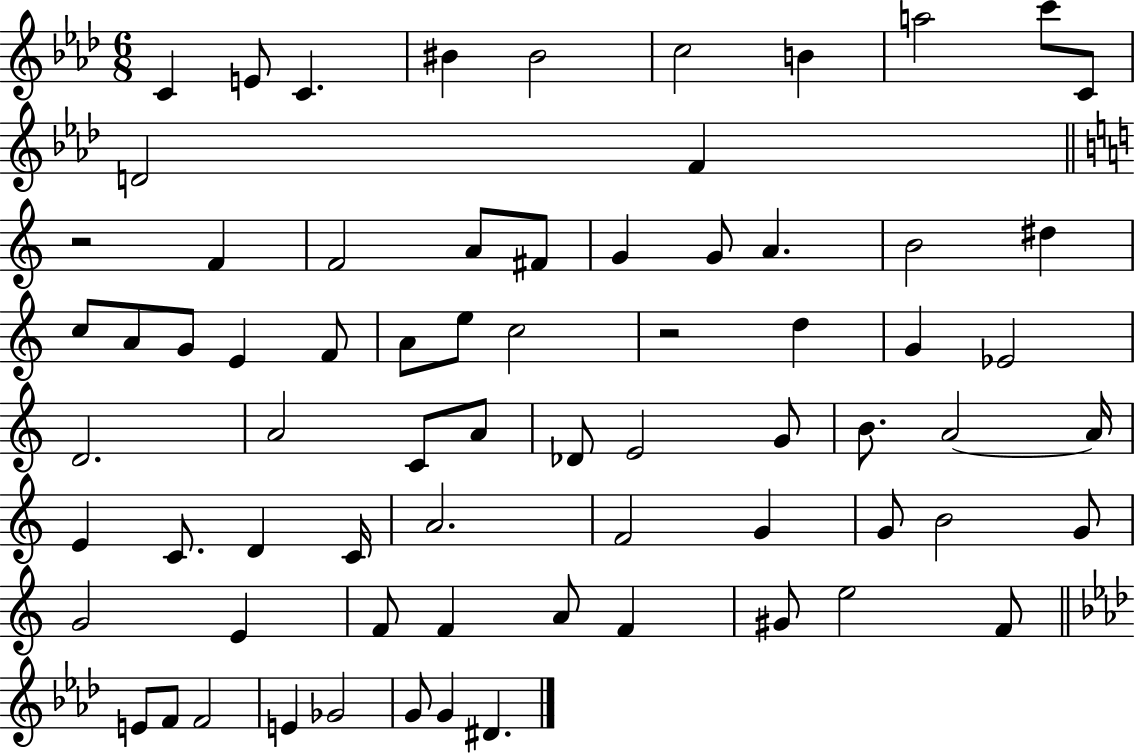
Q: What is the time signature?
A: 6/8